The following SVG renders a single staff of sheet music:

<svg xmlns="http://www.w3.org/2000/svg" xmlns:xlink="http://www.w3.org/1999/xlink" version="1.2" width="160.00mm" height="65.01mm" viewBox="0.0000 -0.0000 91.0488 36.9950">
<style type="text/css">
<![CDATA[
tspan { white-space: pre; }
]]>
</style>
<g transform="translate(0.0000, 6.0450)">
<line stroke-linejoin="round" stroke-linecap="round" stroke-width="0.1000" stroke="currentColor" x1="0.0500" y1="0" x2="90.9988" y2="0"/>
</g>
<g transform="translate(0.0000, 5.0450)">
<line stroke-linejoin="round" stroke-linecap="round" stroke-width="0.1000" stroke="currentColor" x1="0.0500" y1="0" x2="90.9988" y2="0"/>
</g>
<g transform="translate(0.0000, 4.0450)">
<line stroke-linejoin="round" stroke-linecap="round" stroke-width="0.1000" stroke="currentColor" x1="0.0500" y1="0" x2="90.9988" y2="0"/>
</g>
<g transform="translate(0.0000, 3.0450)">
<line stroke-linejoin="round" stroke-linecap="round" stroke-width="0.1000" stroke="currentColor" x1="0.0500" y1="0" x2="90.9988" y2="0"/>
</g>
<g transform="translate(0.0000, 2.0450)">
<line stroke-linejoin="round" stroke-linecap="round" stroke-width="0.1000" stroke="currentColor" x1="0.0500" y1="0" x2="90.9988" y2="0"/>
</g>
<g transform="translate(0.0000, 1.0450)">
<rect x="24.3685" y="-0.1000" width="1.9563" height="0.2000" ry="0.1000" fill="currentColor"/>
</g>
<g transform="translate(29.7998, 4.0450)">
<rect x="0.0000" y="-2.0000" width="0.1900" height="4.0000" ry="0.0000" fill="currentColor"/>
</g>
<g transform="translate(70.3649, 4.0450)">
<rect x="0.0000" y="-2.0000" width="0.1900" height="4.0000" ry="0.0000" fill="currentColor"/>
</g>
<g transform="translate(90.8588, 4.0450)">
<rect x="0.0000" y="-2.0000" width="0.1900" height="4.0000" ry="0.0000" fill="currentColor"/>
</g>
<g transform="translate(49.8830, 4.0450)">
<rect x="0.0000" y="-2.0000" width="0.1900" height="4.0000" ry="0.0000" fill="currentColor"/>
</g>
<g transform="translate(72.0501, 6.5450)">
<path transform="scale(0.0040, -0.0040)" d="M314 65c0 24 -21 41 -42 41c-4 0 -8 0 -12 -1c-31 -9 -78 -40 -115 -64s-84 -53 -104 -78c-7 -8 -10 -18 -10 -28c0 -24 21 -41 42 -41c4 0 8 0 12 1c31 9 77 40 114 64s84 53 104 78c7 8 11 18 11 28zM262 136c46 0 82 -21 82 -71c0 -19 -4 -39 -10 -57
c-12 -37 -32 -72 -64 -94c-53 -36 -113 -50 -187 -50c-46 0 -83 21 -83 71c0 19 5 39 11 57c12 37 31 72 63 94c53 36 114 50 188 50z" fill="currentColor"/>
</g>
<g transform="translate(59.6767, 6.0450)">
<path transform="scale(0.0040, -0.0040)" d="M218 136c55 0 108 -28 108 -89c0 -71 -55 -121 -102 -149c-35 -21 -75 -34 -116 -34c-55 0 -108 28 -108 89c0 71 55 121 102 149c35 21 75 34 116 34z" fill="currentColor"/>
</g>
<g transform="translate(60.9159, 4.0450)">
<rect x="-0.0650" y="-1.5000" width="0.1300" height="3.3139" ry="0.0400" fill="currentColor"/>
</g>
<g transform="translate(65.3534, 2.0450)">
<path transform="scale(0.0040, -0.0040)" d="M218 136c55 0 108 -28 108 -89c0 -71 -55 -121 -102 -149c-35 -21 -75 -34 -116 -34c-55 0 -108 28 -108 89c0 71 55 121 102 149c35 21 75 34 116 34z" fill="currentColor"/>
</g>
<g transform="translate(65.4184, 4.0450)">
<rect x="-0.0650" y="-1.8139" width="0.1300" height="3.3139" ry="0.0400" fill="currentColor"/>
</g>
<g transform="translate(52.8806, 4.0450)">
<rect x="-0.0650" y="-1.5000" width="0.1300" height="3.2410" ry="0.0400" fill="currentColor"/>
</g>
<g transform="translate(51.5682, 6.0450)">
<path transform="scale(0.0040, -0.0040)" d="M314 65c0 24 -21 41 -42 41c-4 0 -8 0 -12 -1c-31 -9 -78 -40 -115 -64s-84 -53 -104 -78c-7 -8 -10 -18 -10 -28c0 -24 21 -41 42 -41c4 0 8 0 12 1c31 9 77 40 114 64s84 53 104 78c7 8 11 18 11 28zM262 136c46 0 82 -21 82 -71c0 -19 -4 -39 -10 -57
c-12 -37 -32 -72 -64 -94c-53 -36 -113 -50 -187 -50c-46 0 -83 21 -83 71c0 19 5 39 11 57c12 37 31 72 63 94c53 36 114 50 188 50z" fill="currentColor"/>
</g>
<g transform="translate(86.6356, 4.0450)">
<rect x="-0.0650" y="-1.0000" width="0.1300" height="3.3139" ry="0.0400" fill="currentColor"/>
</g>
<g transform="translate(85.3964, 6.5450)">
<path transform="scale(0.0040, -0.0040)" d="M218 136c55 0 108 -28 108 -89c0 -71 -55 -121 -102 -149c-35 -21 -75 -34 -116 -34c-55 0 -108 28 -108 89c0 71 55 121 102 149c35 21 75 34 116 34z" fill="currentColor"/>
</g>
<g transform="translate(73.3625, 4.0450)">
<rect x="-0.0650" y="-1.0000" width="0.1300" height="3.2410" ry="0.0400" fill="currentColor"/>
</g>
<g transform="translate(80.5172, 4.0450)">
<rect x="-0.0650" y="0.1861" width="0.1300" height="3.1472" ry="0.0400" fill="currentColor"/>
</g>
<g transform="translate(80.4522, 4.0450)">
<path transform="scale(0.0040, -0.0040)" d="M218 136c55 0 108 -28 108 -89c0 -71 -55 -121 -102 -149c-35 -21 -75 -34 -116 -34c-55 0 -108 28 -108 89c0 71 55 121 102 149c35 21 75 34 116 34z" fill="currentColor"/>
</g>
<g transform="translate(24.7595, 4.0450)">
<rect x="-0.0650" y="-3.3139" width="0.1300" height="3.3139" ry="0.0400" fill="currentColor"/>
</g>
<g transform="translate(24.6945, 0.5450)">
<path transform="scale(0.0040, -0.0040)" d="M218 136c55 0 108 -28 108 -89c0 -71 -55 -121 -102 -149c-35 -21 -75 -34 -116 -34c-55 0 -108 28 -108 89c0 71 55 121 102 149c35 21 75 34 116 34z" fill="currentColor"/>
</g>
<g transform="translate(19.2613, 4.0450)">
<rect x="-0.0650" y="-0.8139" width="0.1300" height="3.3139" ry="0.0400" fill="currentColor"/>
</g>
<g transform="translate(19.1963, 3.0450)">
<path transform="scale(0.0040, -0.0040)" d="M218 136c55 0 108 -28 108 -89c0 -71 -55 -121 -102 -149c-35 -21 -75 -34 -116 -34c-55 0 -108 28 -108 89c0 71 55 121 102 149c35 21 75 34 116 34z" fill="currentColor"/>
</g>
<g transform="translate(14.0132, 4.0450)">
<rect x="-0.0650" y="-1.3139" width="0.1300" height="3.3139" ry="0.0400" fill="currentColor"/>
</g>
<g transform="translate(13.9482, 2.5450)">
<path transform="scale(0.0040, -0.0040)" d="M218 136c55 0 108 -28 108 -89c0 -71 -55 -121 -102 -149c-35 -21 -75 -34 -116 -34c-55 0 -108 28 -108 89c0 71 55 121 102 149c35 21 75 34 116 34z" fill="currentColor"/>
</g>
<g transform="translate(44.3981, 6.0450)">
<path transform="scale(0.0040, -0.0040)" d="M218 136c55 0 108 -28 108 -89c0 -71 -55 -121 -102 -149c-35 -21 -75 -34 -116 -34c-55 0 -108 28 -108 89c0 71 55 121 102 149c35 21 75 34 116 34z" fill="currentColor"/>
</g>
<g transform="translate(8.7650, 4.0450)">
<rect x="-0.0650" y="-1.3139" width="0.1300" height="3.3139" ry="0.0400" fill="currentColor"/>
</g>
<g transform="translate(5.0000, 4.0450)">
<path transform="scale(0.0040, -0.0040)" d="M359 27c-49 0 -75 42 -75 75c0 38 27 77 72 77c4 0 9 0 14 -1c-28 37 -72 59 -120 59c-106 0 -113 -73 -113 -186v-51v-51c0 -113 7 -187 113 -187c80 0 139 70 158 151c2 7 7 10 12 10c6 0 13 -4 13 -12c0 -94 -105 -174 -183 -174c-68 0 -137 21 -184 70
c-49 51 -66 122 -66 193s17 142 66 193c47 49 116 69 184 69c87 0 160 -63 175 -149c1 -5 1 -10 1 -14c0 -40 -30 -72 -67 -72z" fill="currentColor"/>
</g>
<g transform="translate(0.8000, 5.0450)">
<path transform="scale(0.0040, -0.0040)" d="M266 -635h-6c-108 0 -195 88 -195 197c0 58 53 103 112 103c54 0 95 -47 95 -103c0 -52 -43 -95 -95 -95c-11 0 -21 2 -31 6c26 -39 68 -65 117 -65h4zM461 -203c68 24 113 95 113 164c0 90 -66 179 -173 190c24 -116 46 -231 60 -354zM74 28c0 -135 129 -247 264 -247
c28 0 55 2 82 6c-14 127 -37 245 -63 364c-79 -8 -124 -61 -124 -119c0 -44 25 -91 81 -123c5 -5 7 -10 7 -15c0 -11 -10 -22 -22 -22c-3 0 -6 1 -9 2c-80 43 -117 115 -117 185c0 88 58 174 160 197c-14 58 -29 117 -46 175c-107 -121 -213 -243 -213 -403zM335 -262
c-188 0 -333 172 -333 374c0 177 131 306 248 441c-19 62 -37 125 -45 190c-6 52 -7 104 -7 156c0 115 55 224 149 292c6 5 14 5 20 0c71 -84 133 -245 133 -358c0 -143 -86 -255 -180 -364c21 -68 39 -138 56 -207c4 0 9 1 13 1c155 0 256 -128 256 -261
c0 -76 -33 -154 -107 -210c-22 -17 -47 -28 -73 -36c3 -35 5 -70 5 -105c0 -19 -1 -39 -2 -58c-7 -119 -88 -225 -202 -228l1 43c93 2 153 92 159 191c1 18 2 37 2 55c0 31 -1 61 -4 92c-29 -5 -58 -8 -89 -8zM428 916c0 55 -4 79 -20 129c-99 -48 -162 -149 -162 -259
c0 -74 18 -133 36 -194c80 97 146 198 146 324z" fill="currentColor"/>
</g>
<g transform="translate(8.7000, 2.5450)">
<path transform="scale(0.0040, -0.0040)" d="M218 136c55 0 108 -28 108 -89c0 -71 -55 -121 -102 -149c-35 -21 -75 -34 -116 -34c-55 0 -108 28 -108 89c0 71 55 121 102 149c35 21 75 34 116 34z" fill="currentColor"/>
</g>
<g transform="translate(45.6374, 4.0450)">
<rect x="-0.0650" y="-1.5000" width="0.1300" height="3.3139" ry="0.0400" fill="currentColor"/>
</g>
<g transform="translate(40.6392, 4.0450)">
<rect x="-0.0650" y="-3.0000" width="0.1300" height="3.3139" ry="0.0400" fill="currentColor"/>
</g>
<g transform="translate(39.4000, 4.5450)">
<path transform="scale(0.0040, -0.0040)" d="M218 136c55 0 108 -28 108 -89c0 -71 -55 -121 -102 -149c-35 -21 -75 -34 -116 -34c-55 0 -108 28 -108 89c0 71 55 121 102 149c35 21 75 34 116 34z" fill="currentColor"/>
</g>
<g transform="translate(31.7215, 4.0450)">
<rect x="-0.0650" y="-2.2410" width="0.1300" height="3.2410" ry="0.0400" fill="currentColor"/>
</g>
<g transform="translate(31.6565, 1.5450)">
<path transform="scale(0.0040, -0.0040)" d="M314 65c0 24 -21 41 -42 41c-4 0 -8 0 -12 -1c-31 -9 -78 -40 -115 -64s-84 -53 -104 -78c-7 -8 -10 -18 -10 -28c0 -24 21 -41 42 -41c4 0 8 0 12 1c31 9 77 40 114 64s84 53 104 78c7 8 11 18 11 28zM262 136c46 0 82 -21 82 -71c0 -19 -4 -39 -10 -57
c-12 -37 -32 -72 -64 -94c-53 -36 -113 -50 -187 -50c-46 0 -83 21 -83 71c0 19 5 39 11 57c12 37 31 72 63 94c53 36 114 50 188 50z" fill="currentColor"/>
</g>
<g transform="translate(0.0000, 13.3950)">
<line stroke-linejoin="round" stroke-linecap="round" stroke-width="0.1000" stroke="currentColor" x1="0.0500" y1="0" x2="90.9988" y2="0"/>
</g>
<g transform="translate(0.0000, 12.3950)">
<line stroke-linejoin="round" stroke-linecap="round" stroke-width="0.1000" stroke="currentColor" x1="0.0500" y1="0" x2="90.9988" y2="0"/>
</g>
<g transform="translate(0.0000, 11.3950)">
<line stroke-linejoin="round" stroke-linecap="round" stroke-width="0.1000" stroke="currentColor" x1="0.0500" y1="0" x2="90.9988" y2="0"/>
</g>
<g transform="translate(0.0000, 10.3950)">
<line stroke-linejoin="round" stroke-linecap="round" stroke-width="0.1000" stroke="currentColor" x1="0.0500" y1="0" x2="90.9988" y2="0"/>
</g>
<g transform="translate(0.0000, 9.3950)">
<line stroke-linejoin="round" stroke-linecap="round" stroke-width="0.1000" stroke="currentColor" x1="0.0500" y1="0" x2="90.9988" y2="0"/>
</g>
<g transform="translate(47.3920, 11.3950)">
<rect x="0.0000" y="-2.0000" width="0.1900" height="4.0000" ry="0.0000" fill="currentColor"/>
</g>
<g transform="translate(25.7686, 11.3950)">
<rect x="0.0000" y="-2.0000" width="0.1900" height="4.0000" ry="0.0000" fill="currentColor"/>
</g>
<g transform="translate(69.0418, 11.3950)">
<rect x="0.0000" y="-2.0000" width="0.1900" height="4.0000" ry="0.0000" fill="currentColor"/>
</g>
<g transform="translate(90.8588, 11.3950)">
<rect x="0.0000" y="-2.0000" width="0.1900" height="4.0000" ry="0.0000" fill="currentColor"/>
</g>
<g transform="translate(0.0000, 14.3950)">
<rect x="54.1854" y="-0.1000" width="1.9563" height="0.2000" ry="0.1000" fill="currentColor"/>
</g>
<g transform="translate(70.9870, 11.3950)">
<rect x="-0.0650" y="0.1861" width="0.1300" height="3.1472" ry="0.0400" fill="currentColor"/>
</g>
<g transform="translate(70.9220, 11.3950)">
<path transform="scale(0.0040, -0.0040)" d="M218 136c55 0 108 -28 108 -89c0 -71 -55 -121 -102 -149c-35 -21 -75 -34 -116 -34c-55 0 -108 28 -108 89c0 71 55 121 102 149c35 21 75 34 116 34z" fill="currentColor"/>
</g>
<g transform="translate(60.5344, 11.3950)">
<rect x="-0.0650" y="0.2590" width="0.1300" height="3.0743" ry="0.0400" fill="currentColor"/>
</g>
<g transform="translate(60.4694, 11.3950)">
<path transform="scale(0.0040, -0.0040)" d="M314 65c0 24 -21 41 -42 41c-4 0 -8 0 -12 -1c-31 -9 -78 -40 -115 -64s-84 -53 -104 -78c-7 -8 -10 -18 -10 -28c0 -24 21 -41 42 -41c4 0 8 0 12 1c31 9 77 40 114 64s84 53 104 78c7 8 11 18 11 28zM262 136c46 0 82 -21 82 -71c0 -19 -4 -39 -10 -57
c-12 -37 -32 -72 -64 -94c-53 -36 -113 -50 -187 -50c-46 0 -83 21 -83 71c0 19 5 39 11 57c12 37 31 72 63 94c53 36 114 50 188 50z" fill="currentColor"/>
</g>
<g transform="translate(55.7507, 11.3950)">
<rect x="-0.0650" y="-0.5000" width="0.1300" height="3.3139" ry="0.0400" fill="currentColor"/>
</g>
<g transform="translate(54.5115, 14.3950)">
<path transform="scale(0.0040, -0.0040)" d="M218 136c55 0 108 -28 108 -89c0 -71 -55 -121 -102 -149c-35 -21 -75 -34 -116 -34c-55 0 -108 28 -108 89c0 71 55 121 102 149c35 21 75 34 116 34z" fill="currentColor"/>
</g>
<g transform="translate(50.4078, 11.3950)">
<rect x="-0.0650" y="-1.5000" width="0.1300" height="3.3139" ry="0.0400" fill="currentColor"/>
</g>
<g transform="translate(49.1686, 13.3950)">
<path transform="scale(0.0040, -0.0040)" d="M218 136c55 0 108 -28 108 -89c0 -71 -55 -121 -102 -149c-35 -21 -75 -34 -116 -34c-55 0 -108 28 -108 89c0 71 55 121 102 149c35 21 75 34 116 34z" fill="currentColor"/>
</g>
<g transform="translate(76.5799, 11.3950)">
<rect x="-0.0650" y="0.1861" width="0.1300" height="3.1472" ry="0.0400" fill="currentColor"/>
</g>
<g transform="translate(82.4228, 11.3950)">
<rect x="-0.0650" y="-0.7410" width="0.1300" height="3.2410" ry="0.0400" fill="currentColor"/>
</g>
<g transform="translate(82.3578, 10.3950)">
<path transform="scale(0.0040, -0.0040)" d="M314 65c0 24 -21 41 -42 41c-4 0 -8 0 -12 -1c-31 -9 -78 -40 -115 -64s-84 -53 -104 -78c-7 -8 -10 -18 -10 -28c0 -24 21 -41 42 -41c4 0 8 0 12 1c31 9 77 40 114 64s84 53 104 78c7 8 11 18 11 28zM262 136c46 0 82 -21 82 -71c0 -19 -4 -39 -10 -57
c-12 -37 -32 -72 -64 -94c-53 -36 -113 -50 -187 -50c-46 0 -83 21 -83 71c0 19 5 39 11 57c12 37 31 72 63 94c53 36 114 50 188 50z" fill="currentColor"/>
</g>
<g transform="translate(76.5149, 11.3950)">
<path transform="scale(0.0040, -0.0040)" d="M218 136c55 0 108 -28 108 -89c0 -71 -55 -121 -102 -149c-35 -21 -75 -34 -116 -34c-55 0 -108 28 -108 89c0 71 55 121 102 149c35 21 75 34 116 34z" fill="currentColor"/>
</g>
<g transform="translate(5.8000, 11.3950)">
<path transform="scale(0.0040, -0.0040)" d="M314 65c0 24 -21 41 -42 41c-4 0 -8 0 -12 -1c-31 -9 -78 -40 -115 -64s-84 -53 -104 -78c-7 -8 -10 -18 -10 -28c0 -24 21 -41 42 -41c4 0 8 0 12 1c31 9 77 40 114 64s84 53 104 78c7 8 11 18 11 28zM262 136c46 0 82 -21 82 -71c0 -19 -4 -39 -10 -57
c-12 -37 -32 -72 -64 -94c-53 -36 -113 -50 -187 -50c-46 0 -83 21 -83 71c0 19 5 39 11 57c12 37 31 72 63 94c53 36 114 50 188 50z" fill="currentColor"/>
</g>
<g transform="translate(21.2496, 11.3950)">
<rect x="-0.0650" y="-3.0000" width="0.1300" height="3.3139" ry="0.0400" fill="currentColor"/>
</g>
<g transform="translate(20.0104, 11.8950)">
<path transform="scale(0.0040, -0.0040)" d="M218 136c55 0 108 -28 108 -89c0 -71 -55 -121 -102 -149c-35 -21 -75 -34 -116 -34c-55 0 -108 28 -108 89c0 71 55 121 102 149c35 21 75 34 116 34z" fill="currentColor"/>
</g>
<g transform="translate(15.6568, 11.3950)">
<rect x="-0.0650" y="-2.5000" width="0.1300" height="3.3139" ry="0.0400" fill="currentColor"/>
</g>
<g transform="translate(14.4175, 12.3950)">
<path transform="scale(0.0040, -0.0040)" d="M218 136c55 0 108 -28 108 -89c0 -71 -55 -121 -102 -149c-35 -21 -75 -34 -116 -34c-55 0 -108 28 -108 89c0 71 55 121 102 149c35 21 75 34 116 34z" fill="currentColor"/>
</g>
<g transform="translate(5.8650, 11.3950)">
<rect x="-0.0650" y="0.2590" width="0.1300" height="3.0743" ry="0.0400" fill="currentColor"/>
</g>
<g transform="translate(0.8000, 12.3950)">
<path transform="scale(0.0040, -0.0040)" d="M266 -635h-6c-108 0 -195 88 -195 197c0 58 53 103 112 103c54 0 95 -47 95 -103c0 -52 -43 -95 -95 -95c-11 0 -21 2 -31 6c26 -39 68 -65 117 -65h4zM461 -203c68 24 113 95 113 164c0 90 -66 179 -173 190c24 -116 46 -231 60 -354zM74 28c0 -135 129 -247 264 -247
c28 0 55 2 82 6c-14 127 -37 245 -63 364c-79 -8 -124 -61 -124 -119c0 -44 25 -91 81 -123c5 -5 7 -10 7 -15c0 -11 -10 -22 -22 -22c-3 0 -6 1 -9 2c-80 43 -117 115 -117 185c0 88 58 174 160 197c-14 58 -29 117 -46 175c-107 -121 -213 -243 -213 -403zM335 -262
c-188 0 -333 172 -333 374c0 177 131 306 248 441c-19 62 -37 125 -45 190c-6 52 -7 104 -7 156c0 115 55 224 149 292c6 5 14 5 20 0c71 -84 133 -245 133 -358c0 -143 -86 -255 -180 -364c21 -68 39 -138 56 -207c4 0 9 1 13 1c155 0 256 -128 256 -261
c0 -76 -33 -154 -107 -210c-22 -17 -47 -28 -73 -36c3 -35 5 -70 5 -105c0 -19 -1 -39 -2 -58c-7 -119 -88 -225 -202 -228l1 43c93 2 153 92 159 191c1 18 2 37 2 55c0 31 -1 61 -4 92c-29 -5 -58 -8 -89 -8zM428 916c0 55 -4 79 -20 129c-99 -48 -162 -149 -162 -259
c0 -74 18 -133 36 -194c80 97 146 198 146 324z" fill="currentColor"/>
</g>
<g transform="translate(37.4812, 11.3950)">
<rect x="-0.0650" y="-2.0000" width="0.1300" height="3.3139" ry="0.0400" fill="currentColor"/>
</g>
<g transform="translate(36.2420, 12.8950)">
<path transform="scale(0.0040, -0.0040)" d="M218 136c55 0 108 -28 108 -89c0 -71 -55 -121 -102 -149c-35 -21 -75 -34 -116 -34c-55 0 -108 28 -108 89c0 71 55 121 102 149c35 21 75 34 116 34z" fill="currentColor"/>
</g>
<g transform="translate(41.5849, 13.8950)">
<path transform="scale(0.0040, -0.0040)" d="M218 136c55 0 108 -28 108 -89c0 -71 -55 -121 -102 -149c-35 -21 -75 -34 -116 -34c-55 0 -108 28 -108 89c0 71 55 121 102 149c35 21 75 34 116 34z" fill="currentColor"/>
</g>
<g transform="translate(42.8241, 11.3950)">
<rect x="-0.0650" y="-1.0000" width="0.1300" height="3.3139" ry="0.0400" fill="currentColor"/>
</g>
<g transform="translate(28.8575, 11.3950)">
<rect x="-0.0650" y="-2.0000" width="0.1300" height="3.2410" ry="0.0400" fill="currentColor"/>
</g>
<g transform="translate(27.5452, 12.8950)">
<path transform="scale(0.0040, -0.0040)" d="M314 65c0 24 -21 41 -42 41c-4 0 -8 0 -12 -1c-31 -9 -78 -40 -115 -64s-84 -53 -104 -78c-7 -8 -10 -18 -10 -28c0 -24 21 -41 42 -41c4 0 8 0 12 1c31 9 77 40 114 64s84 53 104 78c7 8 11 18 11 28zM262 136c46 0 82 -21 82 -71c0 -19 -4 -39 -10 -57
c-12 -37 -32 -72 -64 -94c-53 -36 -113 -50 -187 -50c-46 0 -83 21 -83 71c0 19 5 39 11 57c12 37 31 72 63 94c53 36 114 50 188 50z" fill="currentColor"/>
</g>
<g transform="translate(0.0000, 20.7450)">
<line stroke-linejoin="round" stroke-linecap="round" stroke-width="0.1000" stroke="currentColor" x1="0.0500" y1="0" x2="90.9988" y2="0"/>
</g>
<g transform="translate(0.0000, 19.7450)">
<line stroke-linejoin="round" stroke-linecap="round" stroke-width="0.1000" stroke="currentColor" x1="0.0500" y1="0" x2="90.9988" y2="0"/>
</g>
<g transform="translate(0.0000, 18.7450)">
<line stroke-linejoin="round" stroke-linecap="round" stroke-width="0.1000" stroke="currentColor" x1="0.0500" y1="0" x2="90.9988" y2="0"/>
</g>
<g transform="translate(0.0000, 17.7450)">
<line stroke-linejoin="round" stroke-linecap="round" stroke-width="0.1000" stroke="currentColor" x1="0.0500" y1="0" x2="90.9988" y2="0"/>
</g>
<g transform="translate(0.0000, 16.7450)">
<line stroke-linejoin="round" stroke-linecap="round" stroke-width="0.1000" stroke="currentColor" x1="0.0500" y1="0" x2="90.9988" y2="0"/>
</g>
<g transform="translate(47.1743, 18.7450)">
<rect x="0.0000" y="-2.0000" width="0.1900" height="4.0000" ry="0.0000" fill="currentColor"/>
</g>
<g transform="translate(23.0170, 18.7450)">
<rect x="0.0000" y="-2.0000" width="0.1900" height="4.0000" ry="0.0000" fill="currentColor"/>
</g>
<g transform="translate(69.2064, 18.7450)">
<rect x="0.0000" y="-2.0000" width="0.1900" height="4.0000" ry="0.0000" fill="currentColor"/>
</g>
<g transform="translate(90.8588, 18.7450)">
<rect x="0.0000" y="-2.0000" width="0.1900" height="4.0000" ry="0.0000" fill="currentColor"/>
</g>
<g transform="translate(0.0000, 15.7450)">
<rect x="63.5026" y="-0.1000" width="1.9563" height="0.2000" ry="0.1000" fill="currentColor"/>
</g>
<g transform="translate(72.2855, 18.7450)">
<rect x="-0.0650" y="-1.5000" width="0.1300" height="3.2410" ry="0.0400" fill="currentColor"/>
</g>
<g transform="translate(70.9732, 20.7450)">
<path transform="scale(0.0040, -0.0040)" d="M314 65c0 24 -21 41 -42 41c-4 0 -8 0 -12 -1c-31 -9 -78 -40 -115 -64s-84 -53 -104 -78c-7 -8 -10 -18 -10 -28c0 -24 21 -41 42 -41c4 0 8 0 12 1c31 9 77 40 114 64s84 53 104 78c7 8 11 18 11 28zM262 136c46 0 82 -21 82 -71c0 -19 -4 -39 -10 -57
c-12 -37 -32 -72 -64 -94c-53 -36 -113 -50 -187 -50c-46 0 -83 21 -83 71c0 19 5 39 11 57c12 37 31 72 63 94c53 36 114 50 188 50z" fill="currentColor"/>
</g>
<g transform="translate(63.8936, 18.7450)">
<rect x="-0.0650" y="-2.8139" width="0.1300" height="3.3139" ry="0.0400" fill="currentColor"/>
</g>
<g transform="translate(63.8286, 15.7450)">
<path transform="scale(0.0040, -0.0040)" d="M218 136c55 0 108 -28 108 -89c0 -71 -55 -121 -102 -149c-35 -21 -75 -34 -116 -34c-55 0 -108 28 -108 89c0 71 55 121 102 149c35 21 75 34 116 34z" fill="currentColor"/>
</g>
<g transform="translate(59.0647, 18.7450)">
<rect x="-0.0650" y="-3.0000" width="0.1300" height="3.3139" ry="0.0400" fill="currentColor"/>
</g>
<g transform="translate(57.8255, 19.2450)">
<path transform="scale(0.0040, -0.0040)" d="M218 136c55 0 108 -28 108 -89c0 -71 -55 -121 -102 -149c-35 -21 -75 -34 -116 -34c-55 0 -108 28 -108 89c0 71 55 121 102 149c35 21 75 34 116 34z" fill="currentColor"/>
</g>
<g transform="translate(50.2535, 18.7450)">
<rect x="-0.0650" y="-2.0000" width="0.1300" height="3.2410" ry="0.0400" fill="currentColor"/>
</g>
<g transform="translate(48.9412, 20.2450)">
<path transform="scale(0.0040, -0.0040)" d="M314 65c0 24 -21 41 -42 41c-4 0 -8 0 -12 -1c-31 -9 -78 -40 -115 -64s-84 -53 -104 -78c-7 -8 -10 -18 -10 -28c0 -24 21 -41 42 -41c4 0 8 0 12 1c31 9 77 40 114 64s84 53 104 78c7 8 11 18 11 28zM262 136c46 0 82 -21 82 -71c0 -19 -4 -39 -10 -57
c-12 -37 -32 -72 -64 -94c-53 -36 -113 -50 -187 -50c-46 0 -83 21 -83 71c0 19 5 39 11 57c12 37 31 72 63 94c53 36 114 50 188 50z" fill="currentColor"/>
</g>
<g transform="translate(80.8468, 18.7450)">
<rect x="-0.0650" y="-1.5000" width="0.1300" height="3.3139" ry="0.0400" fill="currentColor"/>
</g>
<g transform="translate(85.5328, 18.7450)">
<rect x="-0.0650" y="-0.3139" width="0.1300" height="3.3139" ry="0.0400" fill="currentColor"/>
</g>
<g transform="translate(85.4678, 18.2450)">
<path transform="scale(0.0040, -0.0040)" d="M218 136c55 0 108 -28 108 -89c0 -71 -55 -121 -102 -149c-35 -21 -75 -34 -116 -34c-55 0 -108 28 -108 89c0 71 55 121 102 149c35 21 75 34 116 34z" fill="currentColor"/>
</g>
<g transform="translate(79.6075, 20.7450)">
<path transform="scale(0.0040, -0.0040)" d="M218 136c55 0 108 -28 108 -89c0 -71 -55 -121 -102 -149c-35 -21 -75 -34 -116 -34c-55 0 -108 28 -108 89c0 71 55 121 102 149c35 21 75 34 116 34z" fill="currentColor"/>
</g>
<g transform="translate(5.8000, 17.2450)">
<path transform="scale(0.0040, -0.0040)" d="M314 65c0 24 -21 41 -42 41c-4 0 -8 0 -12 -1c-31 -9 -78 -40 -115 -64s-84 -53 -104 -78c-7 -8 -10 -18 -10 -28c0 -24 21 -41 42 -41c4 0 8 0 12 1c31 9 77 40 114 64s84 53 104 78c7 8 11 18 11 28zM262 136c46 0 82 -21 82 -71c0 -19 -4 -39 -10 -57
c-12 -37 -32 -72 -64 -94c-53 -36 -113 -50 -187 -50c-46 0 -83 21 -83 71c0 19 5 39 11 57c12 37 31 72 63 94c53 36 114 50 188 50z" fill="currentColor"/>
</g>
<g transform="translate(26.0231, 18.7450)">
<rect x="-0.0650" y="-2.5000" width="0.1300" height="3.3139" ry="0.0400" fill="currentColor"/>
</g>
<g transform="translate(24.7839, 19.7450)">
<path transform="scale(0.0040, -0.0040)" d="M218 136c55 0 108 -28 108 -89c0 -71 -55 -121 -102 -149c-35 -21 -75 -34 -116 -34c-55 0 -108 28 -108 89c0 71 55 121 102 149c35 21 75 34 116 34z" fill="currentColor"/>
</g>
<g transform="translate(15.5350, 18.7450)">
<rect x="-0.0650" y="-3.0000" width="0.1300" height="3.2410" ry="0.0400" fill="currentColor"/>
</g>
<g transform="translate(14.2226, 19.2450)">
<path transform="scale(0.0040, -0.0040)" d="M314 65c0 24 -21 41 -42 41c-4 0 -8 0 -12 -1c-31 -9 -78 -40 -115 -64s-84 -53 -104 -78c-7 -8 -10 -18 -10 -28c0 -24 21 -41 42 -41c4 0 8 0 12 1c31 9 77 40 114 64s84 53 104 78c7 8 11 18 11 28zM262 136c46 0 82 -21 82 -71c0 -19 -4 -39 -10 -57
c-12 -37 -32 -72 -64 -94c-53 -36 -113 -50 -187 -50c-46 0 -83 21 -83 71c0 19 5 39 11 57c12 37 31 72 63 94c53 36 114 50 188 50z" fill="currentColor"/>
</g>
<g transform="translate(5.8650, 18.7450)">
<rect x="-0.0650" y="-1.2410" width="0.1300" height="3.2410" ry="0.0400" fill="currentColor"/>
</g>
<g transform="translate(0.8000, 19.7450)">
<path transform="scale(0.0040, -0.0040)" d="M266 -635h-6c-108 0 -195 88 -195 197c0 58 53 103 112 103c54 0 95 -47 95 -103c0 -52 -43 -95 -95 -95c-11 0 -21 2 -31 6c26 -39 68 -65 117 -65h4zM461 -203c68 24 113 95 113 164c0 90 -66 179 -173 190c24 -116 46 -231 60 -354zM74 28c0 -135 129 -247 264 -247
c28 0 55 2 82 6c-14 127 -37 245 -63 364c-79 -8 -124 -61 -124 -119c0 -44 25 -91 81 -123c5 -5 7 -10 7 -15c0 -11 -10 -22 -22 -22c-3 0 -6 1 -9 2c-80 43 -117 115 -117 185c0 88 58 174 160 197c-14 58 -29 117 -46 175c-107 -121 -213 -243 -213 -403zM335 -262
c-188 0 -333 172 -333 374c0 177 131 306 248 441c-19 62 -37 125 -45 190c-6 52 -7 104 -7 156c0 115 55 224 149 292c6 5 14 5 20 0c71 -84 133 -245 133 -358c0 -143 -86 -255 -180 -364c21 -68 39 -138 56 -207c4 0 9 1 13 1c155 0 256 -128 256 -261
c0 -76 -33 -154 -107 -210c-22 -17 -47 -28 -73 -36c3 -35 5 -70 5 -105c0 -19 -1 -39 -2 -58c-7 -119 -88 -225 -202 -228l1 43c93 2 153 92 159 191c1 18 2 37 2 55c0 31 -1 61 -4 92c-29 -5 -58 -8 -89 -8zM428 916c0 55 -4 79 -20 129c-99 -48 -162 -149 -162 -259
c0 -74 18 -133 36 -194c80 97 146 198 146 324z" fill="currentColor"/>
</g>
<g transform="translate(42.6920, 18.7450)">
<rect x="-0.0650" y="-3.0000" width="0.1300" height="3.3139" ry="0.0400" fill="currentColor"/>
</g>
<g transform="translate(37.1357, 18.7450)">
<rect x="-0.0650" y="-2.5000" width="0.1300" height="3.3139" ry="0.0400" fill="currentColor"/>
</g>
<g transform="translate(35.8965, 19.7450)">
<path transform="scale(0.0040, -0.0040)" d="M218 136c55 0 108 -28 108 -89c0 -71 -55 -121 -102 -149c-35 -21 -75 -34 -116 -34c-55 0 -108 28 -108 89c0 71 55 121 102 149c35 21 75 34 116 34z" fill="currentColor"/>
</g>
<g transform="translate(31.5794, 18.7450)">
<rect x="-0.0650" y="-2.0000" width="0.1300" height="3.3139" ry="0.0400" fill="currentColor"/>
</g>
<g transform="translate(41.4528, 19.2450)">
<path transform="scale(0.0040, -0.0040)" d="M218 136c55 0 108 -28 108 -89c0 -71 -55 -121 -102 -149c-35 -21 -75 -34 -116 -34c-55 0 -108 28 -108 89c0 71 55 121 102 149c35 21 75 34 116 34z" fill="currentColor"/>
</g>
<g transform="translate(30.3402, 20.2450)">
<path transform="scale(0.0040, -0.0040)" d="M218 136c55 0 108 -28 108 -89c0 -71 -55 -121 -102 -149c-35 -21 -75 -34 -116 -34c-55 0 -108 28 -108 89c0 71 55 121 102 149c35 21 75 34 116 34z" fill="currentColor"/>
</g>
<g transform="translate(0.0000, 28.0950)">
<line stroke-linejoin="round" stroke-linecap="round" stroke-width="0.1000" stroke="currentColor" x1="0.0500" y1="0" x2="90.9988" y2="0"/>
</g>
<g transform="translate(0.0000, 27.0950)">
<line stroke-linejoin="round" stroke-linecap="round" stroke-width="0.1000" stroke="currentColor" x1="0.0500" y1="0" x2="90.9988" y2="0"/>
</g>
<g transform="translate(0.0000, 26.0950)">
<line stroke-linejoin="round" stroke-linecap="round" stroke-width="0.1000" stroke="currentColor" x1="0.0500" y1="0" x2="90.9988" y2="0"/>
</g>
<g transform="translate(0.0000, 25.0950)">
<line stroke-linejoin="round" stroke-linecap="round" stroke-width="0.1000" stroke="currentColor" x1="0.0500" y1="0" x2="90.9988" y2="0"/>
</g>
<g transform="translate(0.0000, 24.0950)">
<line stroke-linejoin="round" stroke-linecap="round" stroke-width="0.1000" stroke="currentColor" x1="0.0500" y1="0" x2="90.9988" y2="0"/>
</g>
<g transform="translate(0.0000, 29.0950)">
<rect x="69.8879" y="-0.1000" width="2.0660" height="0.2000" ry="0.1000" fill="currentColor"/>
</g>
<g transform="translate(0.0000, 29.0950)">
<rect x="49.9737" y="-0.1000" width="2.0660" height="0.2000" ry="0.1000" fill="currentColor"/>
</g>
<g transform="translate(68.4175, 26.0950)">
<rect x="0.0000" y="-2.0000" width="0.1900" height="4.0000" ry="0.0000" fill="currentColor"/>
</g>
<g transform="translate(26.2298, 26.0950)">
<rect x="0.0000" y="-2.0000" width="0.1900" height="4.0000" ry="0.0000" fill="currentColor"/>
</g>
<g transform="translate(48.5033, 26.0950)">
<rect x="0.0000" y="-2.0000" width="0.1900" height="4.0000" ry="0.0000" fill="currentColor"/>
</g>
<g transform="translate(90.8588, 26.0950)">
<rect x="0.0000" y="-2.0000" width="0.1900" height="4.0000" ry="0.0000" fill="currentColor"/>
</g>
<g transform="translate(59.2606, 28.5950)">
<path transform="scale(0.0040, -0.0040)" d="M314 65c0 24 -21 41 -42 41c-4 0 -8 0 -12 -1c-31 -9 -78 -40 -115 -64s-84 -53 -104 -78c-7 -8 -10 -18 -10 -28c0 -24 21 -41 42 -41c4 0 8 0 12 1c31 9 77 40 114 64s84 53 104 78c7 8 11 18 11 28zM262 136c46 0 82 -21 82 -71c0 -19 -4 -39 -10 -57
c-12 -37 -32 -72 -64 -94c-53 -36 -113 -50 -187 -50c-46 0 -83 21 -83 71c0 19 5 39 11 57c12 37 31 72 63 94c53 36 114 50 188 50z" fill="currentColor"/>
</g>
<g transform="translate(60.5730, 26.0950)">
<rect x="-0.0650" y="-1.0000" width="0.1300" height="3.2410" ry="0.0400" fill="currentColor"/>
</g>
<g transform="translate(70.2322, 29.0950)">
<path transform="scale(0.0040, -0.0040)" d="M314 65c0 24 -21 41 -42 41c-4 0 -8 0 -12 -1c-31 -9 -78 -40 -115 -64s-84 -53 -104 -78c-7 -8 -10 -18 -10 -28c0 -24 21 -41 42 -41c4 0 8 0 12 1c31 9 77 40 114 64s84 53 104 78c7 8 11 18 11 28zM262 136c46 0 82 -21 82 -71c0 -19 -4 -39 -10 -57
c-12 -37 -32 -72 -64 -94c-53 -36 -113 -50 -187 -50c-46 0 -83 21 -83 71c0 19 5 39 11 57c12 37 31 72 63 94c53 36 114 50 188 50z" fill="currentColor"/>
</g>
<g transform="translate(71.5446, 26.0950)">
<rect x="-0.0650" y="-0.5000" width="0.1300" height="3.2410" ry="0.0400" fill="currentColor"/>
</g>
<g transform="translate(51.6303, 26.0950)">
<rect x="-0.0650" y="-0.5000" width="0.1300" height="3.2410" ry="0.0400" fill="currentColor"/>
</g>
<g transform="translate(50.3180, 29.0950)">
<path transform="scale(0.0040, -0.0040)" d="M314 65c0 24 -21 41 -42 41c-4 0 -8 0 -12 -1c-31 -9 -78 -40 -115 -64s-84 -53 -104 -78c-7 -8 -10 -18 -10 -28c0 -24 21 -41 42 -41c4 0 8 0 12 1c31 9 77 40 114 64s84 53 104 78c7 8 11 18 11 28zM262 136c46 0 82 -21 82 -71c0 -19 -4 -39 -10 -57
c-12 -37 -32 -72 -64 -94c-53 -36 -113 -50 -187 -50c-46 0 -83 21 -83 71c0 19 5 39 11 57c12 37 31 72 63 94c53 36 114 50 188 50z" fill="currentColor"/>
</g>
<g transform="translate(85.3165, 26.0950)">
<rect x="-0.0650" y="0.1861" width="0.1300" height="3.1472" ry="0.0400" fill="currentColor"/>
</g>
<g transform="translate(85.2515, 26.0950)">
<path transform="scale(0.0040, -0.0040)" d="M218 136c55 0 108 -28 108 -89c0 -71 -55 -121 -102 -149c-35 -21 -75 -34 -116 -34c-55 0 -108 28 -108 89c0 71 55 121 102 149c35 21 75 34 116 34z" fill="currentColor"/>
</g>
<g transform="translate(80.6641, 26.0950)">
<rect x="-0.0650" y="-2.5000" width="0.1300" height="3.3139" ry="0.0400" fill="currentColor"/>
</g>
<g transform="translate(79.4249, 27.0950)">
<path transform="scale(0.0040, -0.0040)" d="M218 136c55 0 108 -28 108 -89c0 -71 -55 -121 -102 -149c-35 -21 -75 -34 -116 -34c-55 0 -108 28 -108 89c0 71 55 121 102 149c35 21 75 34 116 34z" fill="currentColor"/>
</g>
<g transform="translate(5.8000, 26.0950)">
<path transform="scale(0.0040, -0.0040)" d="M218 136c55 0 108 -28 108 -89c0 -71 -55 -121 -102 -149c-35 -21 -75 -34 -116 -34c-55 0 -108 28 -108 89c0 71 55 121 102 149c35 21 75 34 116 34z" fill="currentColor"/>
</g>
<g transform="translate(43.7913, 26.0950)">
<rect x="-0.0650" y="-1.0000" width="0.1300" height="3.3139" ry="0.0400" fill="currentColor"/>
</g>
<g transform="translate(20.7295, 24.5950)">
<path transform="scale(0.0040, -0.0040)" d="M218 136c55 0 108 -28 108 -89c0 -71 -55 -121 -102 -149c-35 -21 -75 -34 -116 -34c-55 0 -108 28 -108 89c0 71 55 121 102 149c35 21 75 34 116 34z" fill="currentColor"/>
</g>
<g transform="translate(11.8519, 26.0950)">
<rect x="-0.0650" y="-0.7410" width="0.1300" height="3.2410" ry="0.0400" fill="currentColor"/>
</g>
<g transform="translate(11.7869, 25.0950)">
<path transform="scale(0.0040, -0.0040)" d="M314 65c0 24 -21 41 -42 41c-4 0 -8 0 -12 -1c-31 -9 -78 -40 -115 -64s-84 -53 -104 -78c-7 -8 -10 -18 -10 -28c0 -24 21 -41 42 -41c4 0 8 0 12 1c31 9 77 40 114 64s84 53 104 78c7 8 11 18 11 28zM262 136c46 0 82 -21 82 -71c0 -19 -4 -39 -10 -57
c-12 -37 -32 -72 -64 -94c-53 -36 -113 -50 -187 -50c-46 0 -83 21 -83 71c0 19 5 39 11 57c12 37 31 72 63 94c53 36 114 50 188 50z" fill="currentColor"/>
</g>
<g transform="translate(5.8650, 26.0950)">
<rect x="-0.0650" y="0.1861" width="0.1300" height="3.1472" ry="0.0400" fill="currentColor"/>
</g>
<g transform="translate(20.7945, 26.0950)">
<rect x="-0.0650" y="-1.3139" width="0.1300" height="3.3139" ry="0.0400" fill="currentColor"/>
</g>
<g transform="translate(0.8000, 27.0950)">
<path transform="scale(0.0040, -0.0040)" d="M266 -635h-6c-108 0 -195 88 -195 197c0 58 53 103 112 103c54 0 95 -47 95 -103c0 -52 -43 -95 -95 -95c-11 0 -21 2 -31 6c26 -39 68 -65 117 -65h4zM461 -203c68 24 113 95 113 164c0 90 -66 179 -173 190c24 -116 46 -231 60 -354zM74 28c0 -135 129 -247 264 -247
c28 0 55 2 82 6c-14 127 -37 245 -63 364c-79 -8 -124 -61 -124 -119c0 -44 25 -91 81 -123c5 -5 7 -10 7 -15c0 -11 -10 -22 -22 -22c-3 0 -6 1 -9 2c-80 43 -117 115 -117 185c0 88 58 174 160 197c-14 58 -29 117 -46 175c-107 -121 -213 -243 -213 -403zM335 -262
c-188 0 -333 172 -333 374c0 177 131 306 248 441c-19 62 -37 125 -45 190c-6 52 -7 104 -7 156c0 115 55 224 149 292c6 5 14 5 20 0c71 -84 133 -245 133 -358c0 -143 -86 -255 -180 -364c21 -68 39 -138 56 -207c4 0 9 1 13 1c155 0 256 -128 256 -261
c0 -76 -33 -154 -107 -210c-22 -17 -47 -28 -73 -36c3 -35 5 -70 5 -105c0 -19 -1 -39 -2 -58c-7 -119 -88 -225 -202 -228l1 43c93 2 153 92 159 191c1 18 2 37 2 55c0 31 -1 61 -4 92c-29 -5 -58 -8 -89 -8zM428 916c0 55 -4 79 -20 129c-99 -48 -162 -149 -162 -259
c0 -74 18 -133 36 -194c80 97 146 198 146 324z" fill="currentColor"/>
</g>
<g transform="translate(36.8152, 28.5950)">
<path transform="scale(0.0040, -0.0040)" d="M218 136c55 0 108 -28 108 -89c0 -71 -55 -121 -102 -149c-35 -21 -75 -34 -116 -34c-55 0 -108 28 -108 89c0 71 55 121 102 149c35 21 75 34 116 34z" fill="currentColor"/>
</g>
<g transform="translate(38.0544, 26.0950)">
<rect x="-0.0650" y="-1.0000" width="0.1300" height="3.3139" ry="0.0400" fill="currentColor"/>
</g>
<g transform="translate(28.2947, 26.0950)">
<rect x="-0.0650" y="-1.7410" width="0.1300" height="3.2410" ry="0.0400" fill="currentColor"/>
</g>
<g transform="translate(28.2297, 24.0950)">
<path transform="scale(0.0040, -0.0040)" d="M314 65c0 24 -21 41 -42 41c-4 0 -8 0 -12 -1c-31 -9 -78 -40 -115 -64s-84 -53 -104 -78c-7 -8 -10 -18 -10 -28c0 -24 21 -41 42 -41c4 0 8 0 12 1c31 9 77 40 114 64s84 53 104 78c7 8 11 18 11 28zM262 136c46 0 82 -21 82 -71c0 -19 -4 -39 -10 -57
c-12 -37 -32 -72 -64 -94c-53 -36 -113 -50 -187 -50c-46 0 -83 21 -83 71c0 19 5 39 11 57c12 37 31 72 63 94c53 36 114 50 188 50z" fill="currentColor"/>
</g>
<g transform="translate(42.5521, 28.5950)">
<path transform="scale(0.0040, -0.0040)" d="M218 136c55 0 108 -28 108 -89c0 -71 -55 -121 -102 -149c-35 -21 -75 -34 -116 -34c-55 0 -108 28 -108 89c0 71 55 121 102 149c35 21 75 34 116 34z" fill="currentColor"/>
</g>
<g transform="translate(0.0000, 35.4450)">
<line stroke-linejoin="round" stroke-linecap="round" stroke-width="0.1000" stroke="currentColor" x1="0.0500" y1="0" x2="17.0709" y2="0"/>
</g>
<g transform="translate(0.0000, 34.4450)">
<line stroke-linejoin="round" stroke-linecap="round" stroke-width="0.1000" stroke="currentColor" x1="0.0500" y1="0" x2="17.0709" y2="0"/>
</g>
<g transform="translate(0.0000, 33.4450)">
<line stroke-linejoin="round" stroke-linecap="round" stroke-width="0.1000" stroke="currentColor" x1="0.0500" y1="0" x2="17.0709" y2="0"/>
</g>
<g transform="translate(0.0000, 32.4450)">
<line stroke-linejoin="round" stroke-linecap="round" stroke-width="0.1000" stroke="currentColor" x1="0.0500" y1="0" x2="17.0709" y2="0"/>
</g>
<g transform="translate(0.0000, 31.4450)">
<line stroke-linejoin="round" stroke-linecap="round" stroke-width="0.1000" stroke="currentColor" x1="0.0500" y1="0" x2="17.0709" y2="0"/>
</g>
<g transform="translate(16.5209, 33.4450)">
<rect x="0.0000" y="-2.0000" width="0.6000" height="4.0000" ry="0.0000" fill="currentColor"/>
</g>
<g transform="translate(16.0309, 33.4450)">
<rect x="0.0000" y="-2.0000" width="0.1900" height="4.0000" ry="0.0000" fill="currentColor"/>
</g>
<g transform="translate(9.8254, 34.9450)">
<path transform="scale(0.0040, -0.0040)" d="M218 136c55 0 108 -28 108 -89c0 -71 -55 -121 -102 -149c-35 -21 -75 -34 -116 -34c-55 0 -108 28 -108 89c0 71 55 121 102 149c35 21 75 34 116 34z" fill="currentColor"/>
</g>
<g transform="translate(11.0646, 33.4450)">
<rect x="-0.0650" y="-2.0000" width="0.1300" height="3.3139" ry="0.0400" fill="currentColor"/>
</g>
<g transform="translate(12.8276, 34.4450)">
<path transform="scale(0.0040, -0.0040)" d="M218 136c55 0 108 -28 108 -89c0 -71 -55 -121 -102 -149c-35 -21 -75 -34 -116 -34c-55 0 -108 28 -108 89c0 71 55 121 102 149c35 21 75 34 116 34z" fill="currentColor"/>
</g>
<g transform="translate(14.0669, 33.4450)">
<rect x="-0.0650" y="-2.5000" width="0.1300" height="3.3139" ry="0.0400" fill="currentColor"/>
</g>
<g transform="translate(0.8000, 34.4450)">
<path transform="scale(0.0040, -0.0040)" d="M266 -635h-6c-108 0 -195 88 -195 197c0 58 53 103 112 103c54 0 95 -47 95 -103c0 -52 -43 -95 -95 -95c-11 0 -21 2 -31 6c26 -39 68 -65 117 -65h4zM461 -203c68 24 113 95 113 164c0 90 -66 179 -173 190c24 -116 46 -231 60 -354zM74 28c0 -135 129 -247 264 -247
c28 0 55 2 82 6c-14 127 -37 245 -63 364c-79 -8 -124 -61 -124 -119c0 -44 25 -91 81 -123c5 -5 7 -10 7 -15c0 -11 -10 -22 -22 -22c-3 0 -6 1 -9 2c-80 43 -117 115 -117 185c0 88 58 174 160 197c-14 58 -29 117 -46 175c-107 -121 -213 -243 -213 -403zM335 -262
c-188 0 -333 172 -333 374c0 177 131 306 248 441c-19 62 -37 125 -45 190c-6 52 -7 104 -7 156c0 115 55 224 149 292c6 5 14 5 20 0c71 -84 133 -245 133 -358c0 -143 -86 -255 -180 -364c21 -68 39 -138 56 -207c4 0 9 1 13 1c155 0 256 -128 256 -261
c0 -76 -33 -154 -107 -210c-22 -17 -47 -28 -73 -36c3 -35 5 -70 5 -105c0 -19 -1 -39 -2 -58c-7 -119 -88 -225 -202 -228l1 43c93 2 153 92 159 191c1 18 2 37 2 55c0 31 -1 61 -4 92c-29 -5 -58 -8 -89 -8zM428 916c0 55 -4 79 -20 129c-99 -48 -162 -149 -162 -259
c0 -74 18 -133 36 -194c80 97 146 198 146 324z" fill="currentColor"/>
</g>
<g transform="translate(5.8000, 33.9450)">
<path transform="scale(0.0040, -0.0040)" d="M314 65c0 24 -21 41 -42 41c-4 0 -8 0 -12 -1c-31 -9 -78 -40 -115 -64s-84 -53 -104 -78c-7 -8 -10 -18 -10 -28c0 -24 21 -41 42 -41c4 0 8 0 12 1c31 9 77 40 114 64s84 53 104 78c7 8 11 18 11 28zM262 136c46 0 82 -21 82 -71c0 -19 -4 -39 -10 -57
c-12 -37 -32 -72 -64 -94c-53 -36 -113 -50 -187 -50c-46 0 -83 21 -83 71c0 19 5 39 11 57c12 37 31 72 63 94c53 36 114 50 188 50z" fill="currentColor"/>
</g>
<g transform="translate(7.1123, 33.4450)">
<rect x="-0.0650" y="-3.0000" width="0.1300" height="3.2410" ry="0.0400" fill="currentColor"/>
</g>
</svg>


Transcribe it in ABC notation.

X:1
T:
M:C
L:1/8
K:C
e2 e2 d2 b2 | g4 A2 E2 | E4 E2 f2 | D4 B2 D2 |
B4 G2 A2 | F4 F2 D2 | E2 C2 B4 | B2 B2 d4 |
e4 A4 | G2 F2 G2 A2 | F4 A2 a2 | E4 E2 c2 |
B2 d4 e2 | f4 D2 D2 | C4 D4 | C4 G2 B2 |
A4 F2 G2 |]